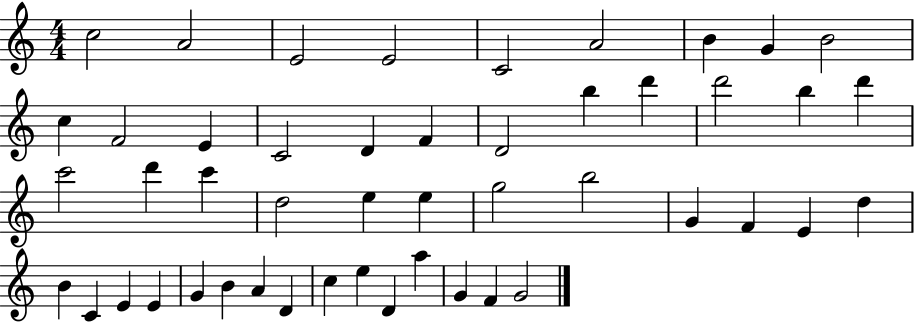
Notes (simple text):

C5/h A4/h E4/h E4/h C4/h A4/h B4/q G4/q B4/h C5/q F4/h E4/q C4/h D4/q F4/q D4/h B5/q D6/q D6/h B5/q D6/q C6/h D6/q C6/q D5/h E5/q E5/q G5/h B5/h G4/q F4/q E4/q D5/q B4/q C4/q E4/q E4/q G4/q B4/q A4/q D4/q C5/q E5/q D4/q A5/q G4/q F4/q G4/h